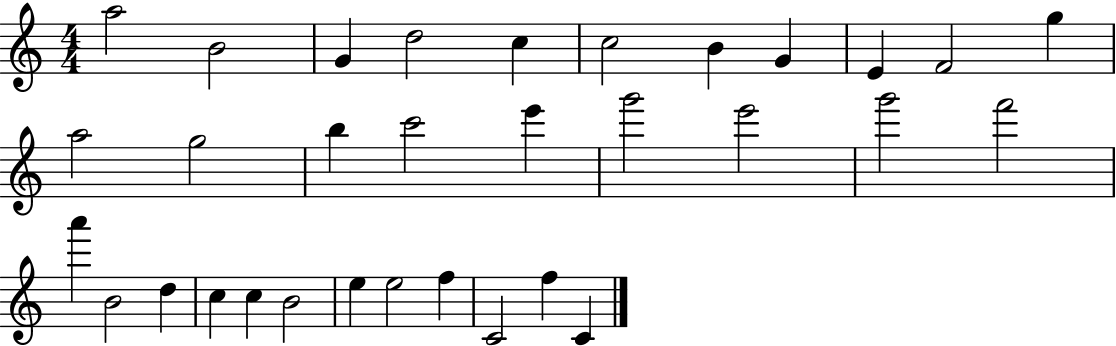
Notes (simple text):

A5/h B4/h G4/q D5/h C5/q C5/h B4/q G4/q E4/q F4/h G5/q A5/h G5/h B5/q C6/h E6/q G6/h E6/h G6/h F6/h A6/q B4/h D5/q C5/q C5/q B4/h E5/q E5/h F5/q C4/h F5/q C4/q